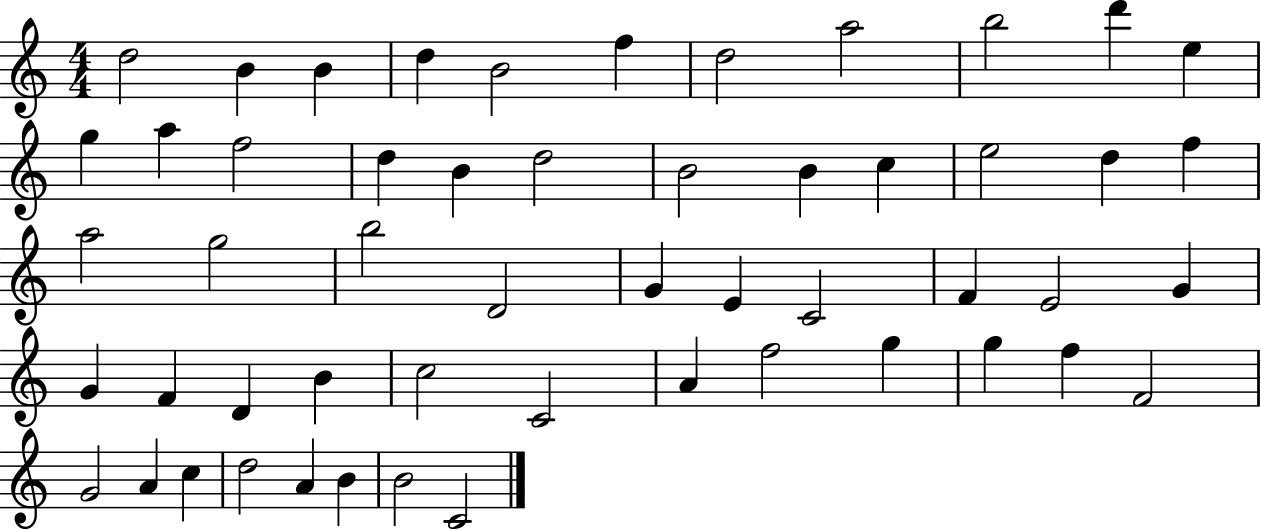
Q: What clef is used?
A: treble